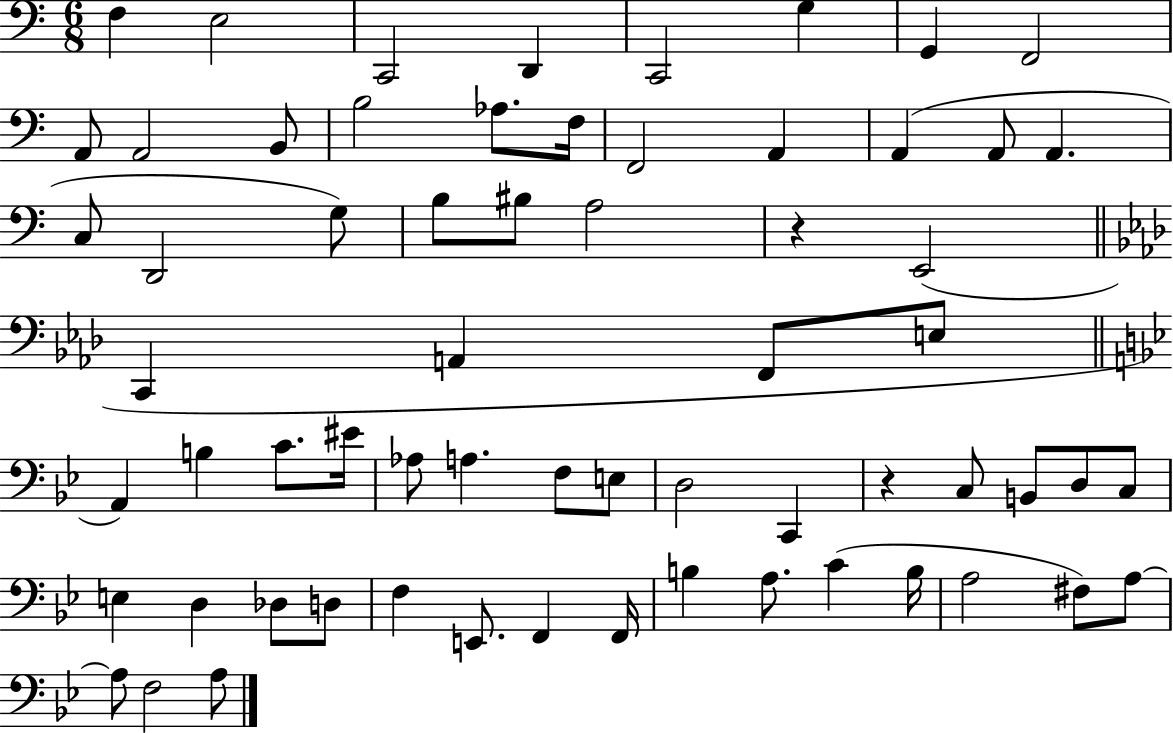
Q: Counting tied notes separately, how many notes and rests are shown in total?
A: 64